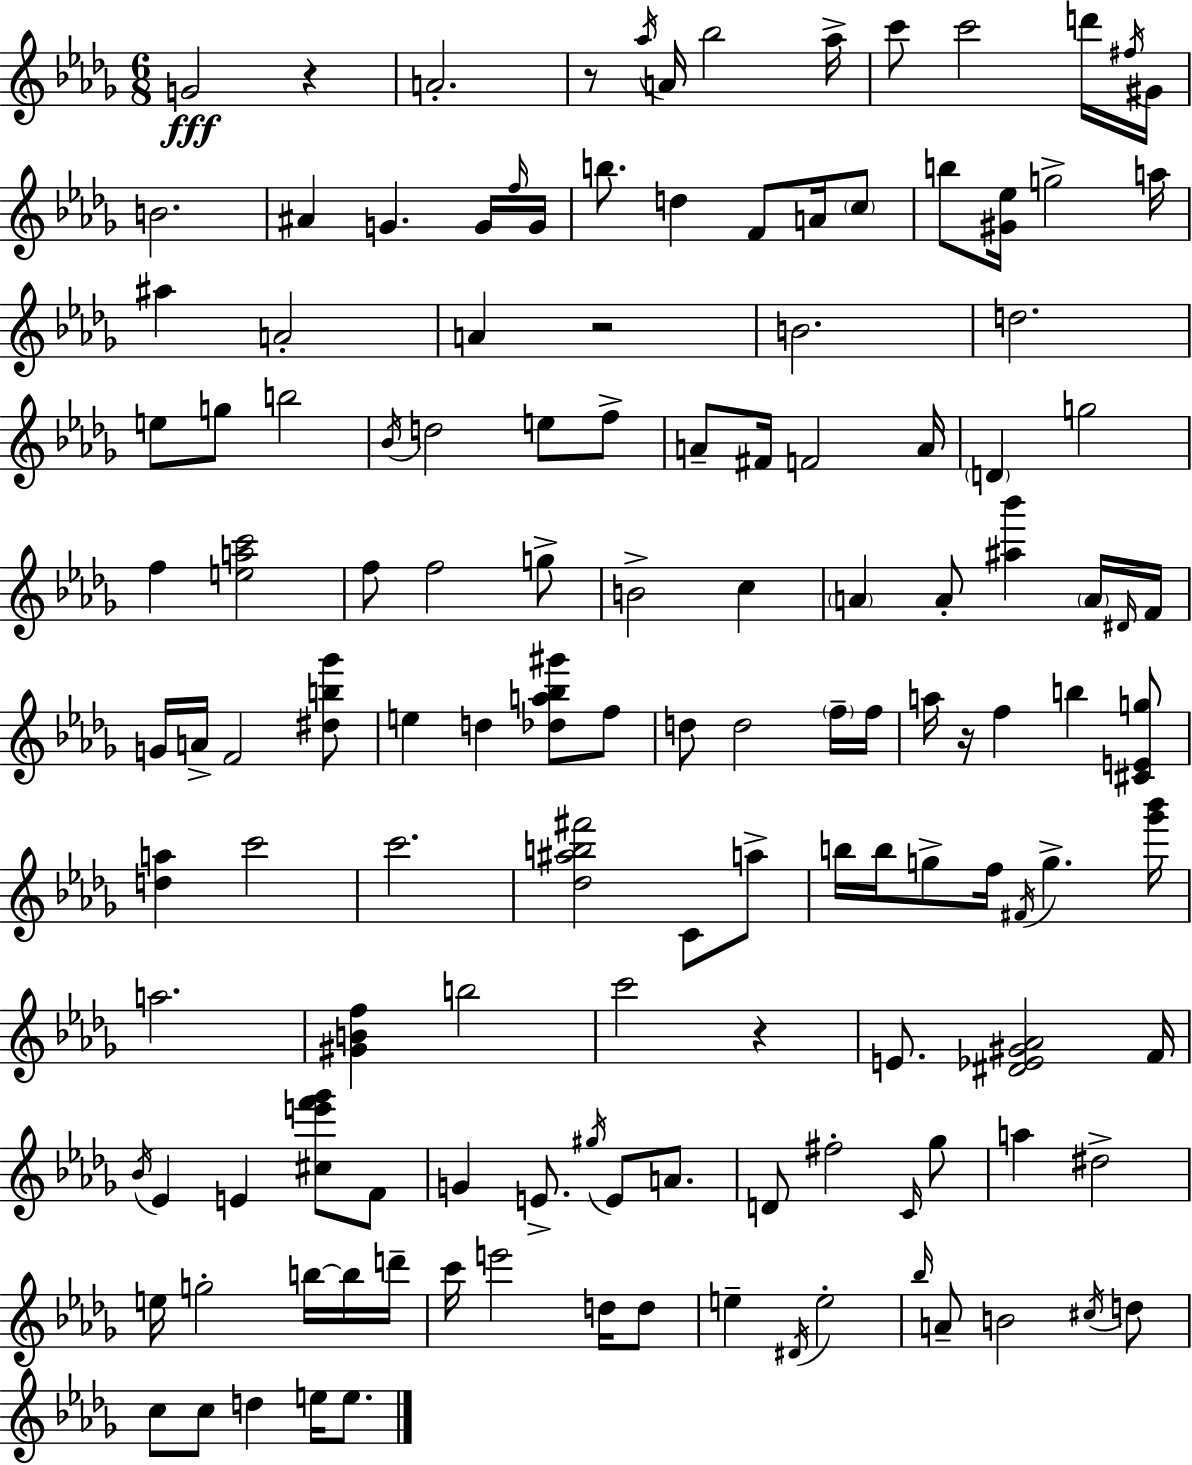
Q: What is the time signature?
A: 6/8